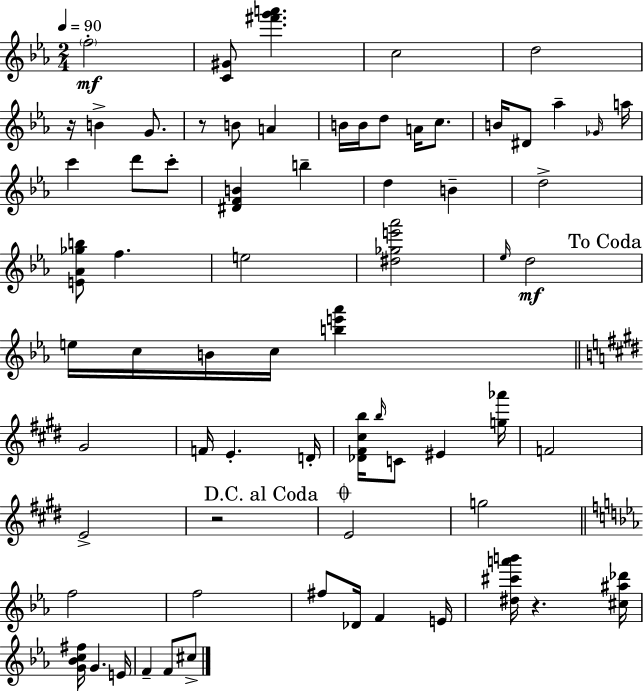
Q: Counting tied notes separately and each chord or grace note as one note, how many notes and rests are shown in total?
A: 69